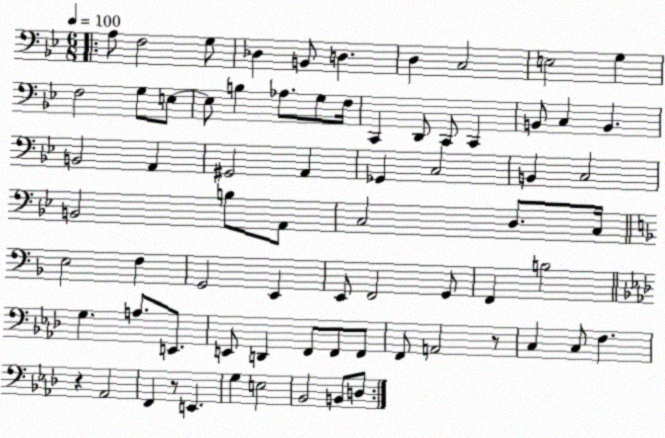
X:1
T:
M:6/8
L:1/8
Q:1/4=100
K:Bb clef=bass
|: A, F,4 G, | _D,2 =B,, =D,3 | D,2 C,4 | =E,4 G,2 |
F,4 G, =E,- | =E, =B,2 _A,3/2 G, F,/2 | C,,2 D,, C,, C,,2 | =B,, C,2 =B,,3 |
=B,,4 A,,2 | ^G,,4 A,,2 | _G,,2 C,4 | =B,,2 C,4 |
=B,,4 =B, A,, | C,4 D,3/2 C,/2 ||
K:F clef=bass
E,4 F,2 | G,,4 E,,2 | E,, F,,4 G,, | F,,2 =B,4 ||
K:Fm clef=bass
G,3 =A,3/2 =E,,3/2 | =E,, =D,,2 F,, F,, F,, | F,, =A,,4 z | C,2 C, F,3 |
z2 A,,4 | F,,2 z =E,,3 | G,2 =E,4 | B,,4 =B,, =D, :|